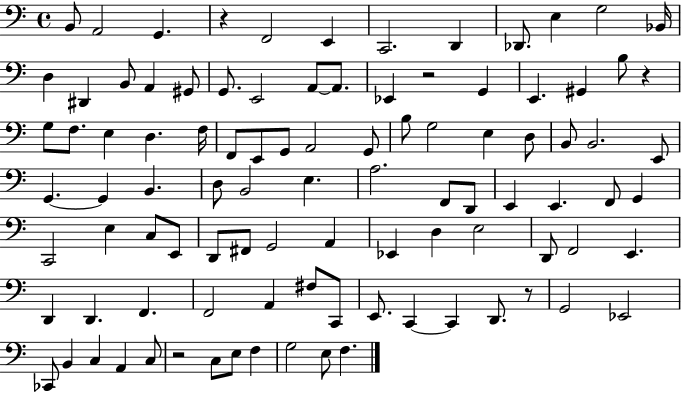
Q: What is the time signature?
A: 4/4